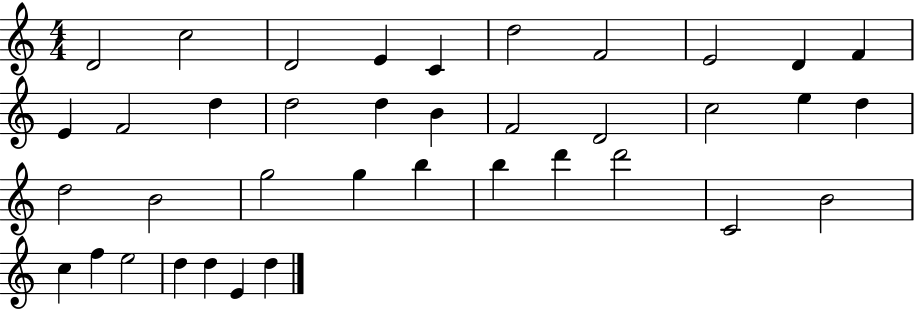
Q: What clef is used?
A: treble